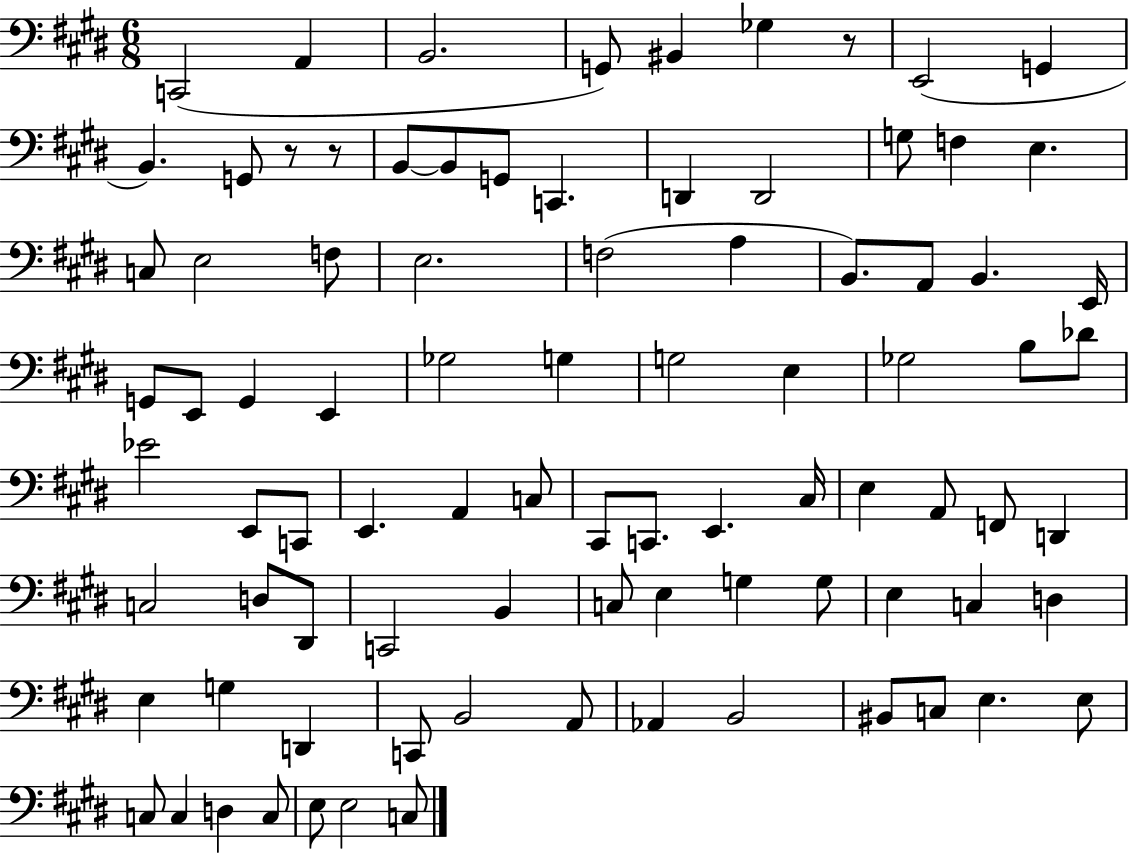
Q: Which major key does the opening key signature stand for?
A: E major